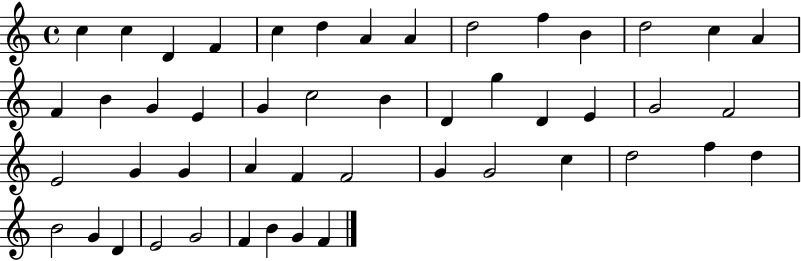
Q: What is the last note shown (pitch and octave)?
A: F4